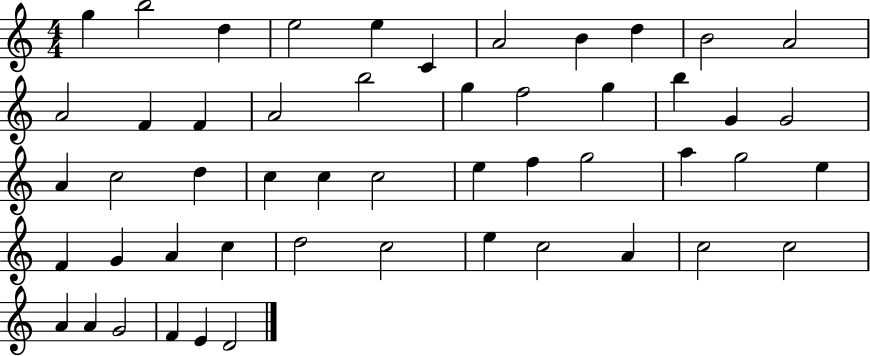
X:1
T:
M:4/4
L:1/8
K:C
g2 b4 d2 | e4 e2 C2 | A4 B2 d2 | B4 A4 |
A4 F2 F2 | A4 b4 | g2 f4 g2 | b2 G2 G4 |
A2 c4 d2 | c2 c2 c4 | e2 f2 g4 | a2 g4 e2 |
F2 G2 A2 c2 | d4 c4 | e2 c4 A2 | c4 c4 |
A2 A2 G4 | F2 E2 D4 |]